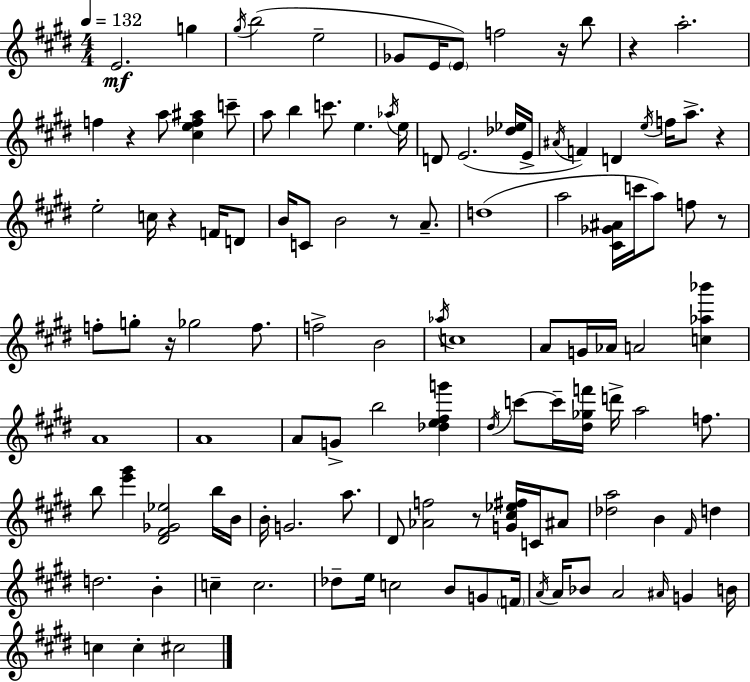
X:1
T:
M:4/4
L:1/8
Q:1/4=132
K:E
!mf!E6 =g2 | {/g/2} (b4 !tenuto!e4 | _G E/2 E) =f4 z/2 b | z2 .a6 |
=f2 z2 a [ce=f^a]2 !tenuto!=c' | a b2 =c'3/2 e3 {/_a/2} e/2 | =D (E6 [_d_e]/2 !accent!=E/2 | {/^A/2} =F2) =D2 {/e/2} =f/2 !accent!=a3/2 z2 |
.e4 =c/2 z2 =F/2 =D | B/2 =C B4 z !tenuto!A3/2 | (=d8 | a4 [C_G^A]/2 =c'/2 =a) =f z |
.=f .=g z/2 _g4 =f3/2 | !accent!=f4 B4 | {/_a/2} =c8 | A =G/2 _A/2 =A4 [=c_a_b']2 |
A8 | A8 | A !accent!=G b4 [_def=g']2 | {/d/2} =c'- !tenuto!=c'/2 [d_g=f']/2 !accent!=d'/2 a4 =f3/2 |
b [e'g']2 [DF_G_e]4 b/2 B/2 | .B/2 =G6 a3/2 | D [_A=f]4 z [=Gc_e^f]/2 =C/2 ^A | [_da]4 B2 {F/2} =d2 |
=d6 .B2 | !tenuto!=c2 =c6 | !tenuto!_d e/2 =c4 B =G =F/2 | {/A/2} A/2 _B A4 {^A/2} =G2 =B/2 |
=c2 .=c2 ^c4 |]